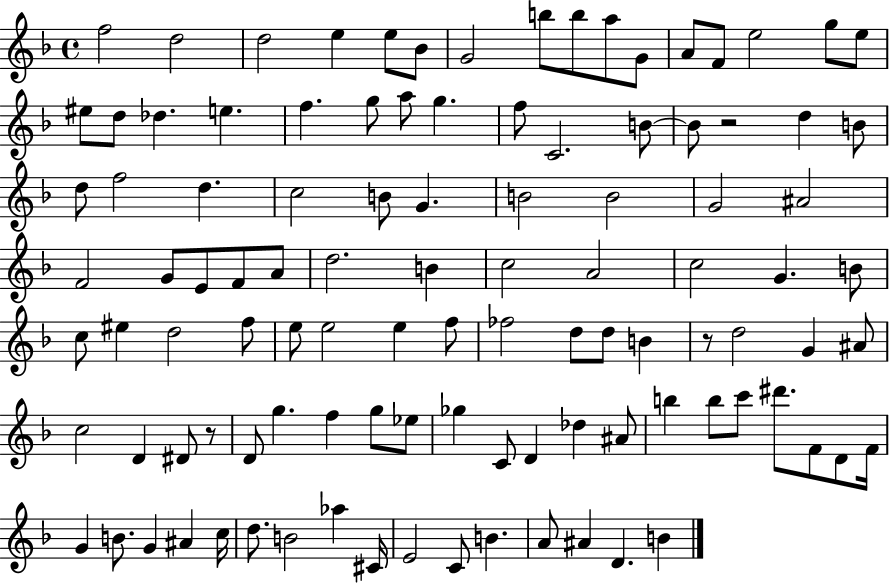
F5/h D5/h D5/h E5/q E5/e Bb4/e G4/h B5/e B5/e A5/e G4/e A4/e F4/e E5/h G5/e E5/e E#5/e D5/e Db5/q. E5/q. F5/q. G5/e A5/e G5/q. F5/e C4/h. B4/e B4/e R/h D5/q B4/e D5/e F5/h D5/q. C5/h B4/e G4/q. B4/h B4/h G4/h A#4/h F4/h G4/e E4/e F4/e A4/e D5/h. B4/q C5/h A4/h C5/h G4/q. B4/e C5/e E#5/q D5/h F5/e E5/e E5/h E5/q F5/e Fb5/h D5/e D5/e B4/q R/e D5/h G4/q A#4/e C5/h D4/q D#4/e R/e D4/e G5/q. F5/q G5/e Eb5/e Gb5/q C4/e D4/q Db5/q A#4/e B5/q B5/e C6/e D#6/e. F4/e D4/e F4/s G4/q B4/e. G4/q A#4/q C5/s D5/e. B4/h Ab5/q C#4/s E4/h C4/e B4/q. A4/e A#4/q D4/q. B4/q